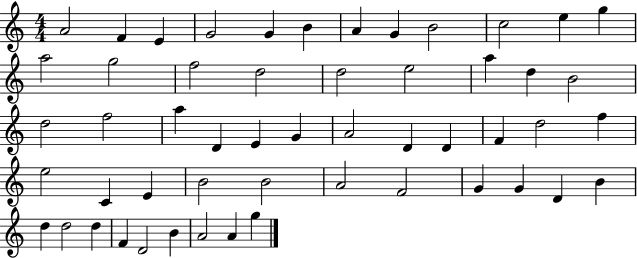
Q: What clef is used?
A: treble